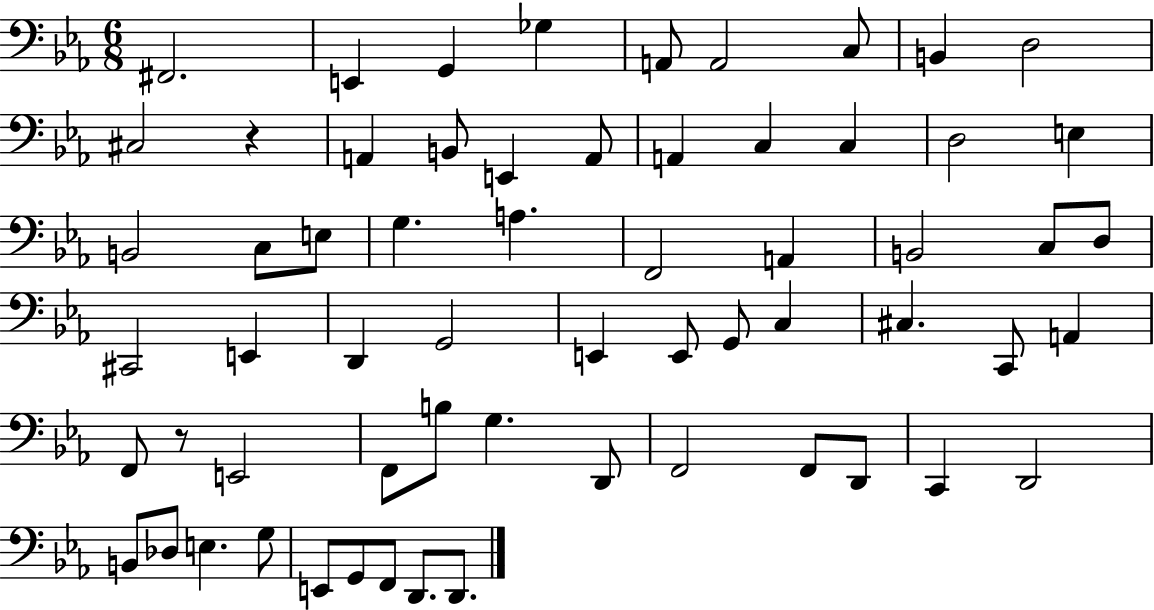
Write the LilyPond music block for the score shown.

{
  \clef bass
  \numericTimeSignature
  \time 6/8
  \key ees \major
  fis,2. | e,4 g,4 ges4 | a,8 a,2 c8 | b,4 d2 | \break cis2 r4 | a,4 b,8 e,4 a,8 | a,4 c4 c4 | d2 e4 | \break b,2 c8 e8 | g4. a4. | f,2 a,4 | b,2 c8 d8 | \break cis,2 e,4 | d,4 g,2 | e,4 e,8 g,8 c4 | cis4. c,8 a,4 | \break f,8 r8 e,2 | f,8 b8 g4. d,8 | f,2 f,8 d,8 | c,4 d,2 | \break b,8 des8 e4. g8 | e,8 g,8 f,8 d,8. d,8. | \bar "|."
}